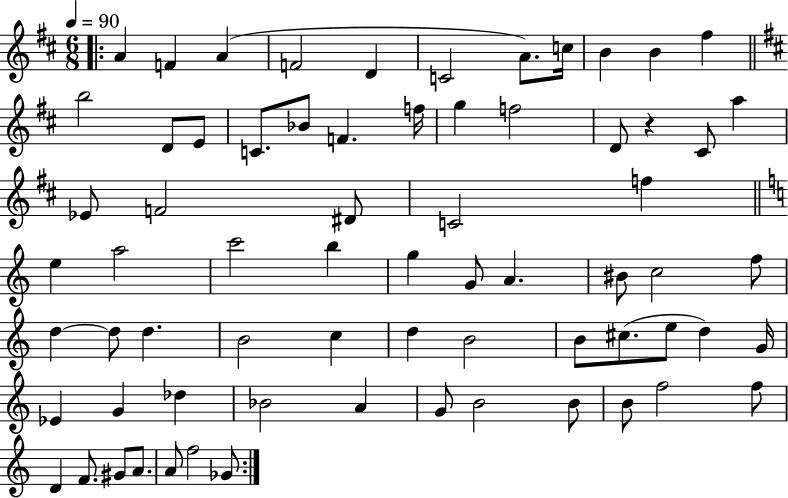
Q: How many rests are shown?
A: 1